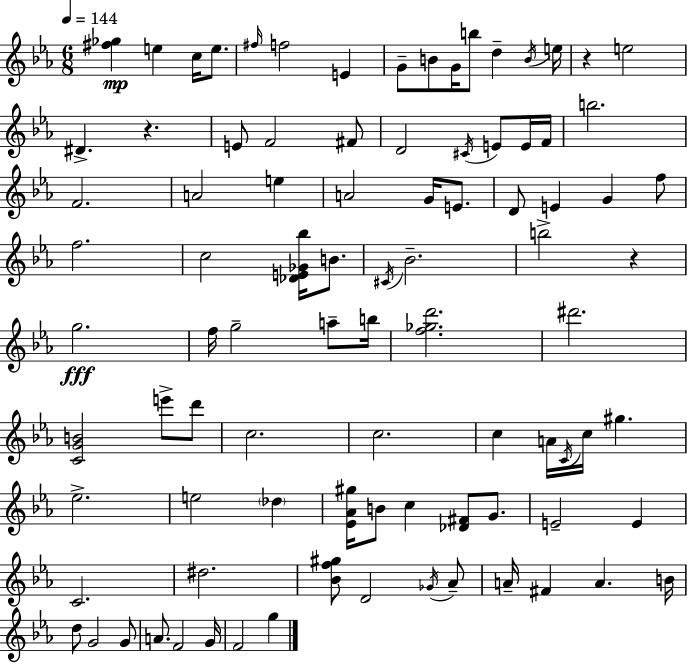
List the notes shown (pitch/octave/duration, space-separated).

[F#5,Gb5]/q E5/q C5/s E5/e. {F#5/s} F5/h E4/q G4/e B4/e G4/s B5/e D5/q {B4/s} E5/s R/q E5/h D#4/q. R/q. E4/e F4/h F#4/e D4/h {C#4/s} E4/e E4/s F4/s B5/h. F4/h. A4/h E5/q A4/h G4/s E4/e. D4/e E4/q G4/q F5/e F5/h. C5/h [Db4,E4,Gb4,Bb5]/s B4/e. {C#4/s} Bb4/h. B5/h R/q G5/h. F5/s G5/h A5/e B5/s [F5,Gb5,D6]/h. D#6/h. [C4,G4,B4]/h E6/e D6/e C5/h. C5/h. C5/q A4/s {C4/s} C5/s G#5/q. Eb5/h. E5/h Db5/q [Eb4,Ab4,G#5]/s B4/e C5/q [Db4,F#4]/e G4/e. E4/h E4/q C4/h. D#5/h. [Bb4,F5,G#5]/e D4/h {Gb4/s} Ab4/e A4/s F#4/q A4/q. B4/s D5/e G4/h G4/e A4/e. F4/h G4/s F4/h G5/q